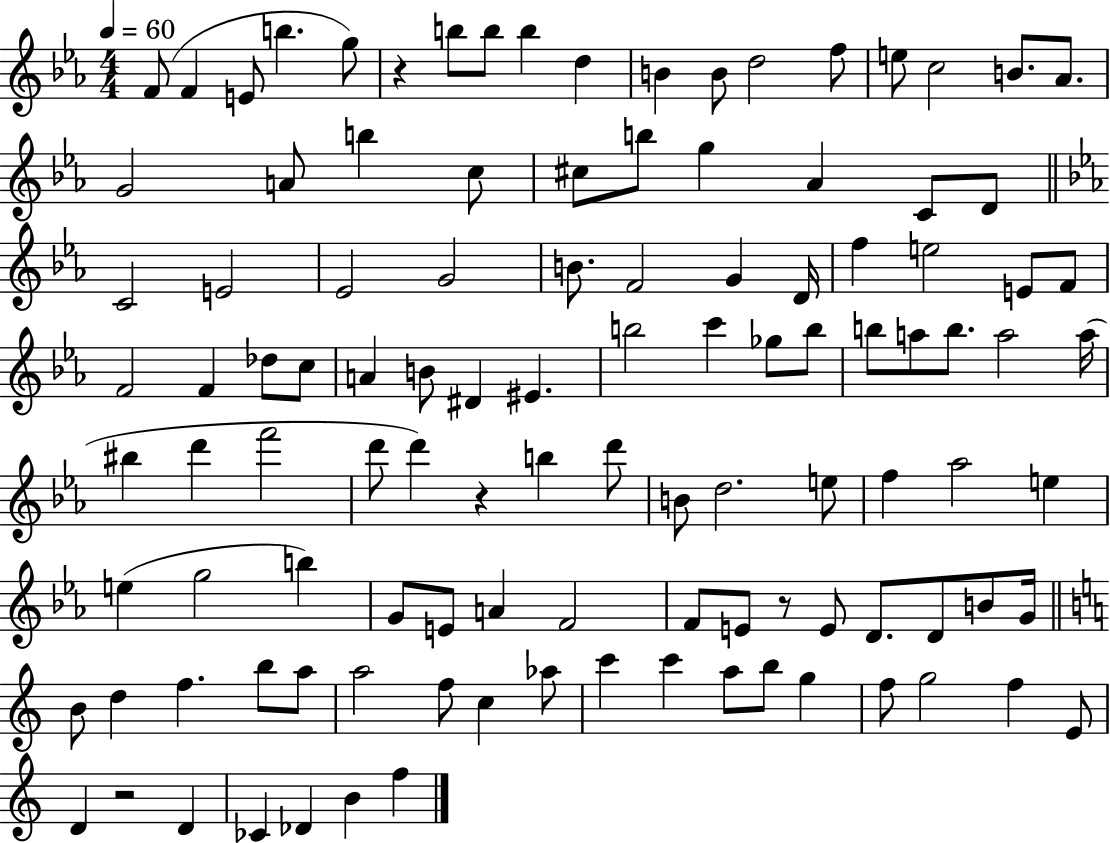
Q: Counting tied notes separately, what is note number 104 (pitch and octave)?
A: Cb4